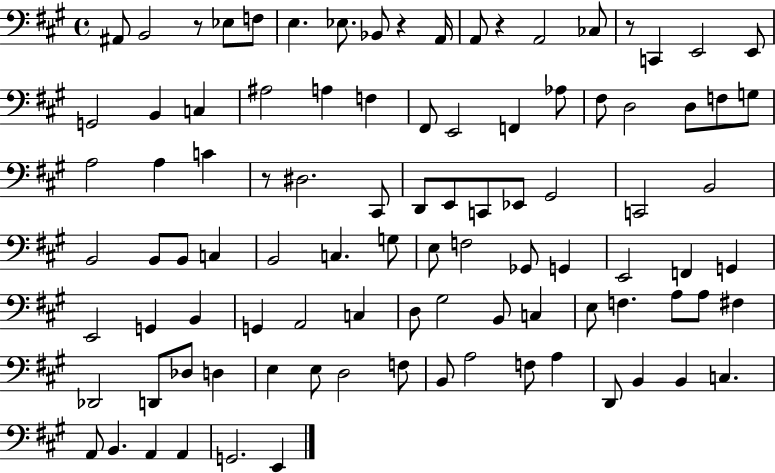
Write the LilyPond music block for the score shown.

{
  \clef bass
  \time 4/4
  \defaultTimeSignature
  \key a \major
  ais,8 b,2 r8 ees8 f8 | e4. ees8. bes,8 r4 a,16 | a,8 r4 a,2 ces8 | r8 c,4 e,2 e,8 | \break g,2 b,4 c4 | ais2 a4 f4 | fis,8 e,2 f,4 aes8 | fis8 d2 d8 f8 g8 | \break a2 a4 c'4 | r8 dis2. cis,8 | d,8 e,8 c,8 ees,8 gis,2 | c,2 b,2 | \break b,2 b,8 b,8 c4 | b,2 c4. g8 | e8 f2 ges,8 g,4 | e,2 f,4 g,4 | \break e,2 g,4 b,4 | g,4 a,2 c4 | d8 gis2 b,8 c4 | e8 f4. a8 a8 fis4 | \break des,2 d,8 des8 d4 | e4 e8 d2 f8 | b,8 a2 f8 a4 | d,8 b,4 b,4 c4. | \break a,8 b,4. a,4 a,4 | g,2. e,4 | \bar "|."
}